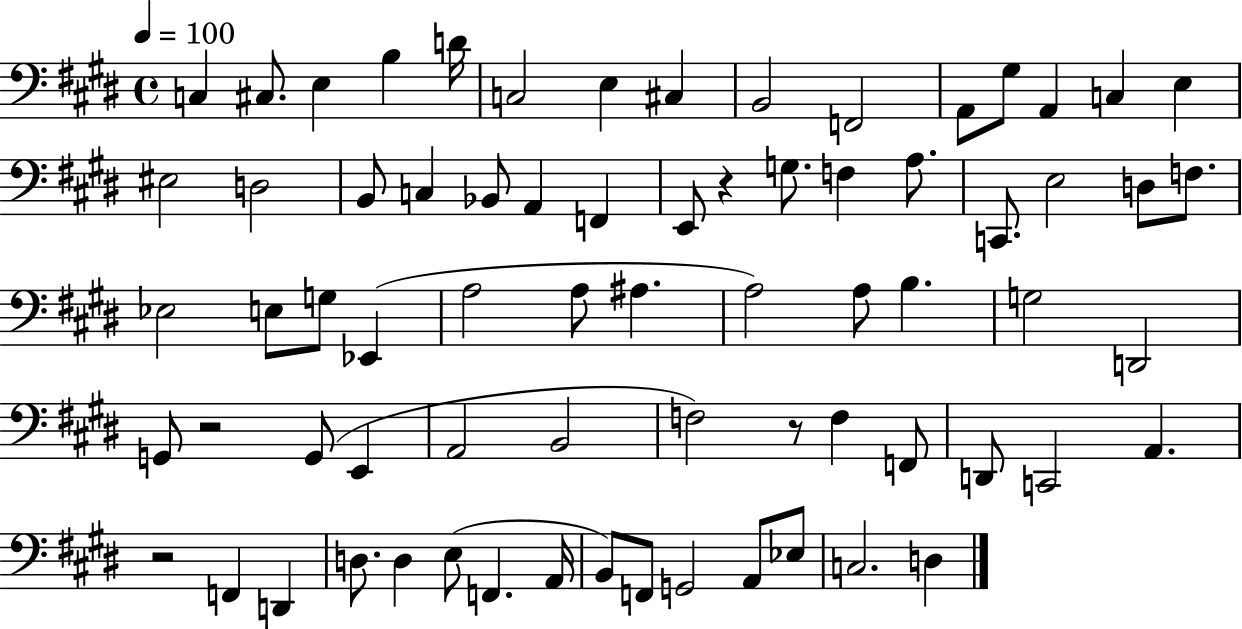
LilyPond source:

{
  \clef bass
  \time 4/4
  \defaultTimeSignature
  \key e \major
  \tempo 4 = 100
  c4 cis8. e4 b4 d'16 | c2 e4 cis4 | b,2 f,2 | a,8 gis8 a,4 c4 e4 | \break eis2 d2 | b,8 c4 bes,8 a,4 f,4 | e,8 r4 g8. f4 a8. | c,8. e2 d8 f8. | \break ees2 e8 g8 ees,4( | a2 a8 ais4. | a2) a8 b4. | g2 d,2 | \break g,8 r2 g,8( e,4 | a,2 b,2 | f2) r8 f4 f,8 | d,8 c,2 a,4. | \break r2 f,4 d,4 | d8. d4 e8( f,4. a,16 | b,8) f,8 g,2 a,8 ees8 | c2. d4 | \break \bar "|."
}